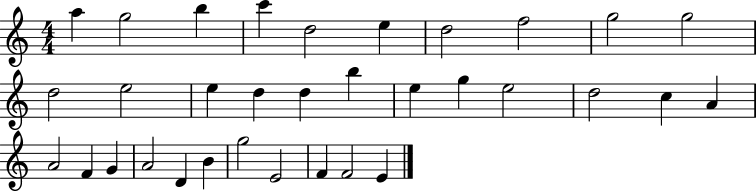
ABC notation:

X:1
T:
M:4/4
L:1/8
K:C
a2 g4 b2 | c'2 d4 e2 | d4 f4 | g4 g4 |
d4 e4 | e2 d2 d2 b2 | e2 g2 e4 | d4 c2 A2 |
A4 F2 G2 | A4 D2 B2 | g4 E4 | F2 F4 E2 |]